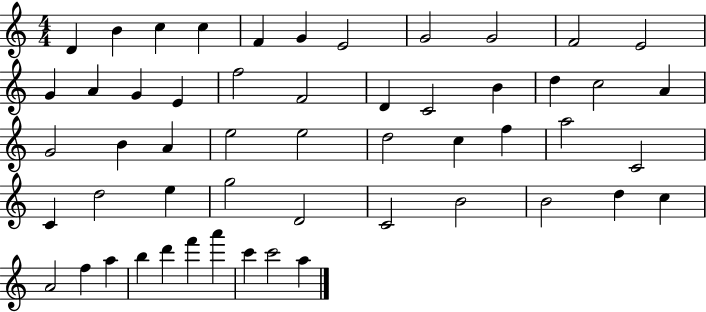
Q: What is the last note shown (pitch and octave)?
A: A5